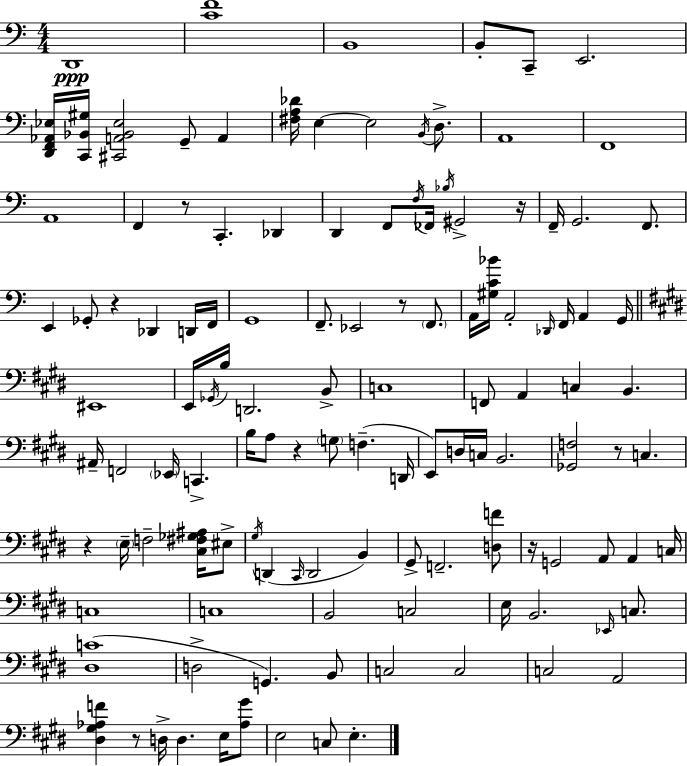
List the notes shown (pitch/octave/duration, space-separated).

D2/w [C4,F4]/w B2/w B2/e C2/e E2/h. [D2,F2,Ab2,Eb3]/s [C2,Bb2,G#3]/s [C#2,A2,Bb2,Eb3]/h G2/e A2/q [F#3,A3,Db4]/s E3/q E3/h {B2/s} D3/e. A2/w F2/w A2/w F2/q R/e C2/q. Db2/q D2/q F2/e {F3/s} Fb2/s {Bb3/s} G#2/h R/s F2/s G2/h. F2/e. E2/q Gb2/e R/q Db2/q D2/s F2/s G2/w F2/e. Eb2/h R/e F2/e. A2/s [G#3,C4,Bb4]/s A2/h {Db2/s} F2/s A2/q G2/s E#2/w E2/s {Gb2/s} B3/s D2/h. B2/e C3/w F2/e A2/q C3/q B2/q. A#2/s F2/h Eb2/s C2/q. B3/s A3/e R/q G3/e F3/q. D2/s E2/e D3/s C3/s B2/h. [Gb2,F3]/h R/e C3/q. R/q E3/s F3/h [C#3,F#3,Gb3,A#3]/s E#3/e {G#3/s} D2/q {C#2/s} D2/h B2/q G#2/e F2/h. [D3,F4]/e R/s G2/h A2/e A2/q C3/s C3/w C3/w B2/h C3/h E3/s B2/h. {Eb2/s} C3/e. [D#3,C4]/w D3/h G2/q. B2/e C3/h C3/h C3/h A2/h [D#3,G#3,Ab3,F4]/q R/e D3/s D3/q. E3/s [Ab3,G#4]/e E3/h C3/e E3/q.